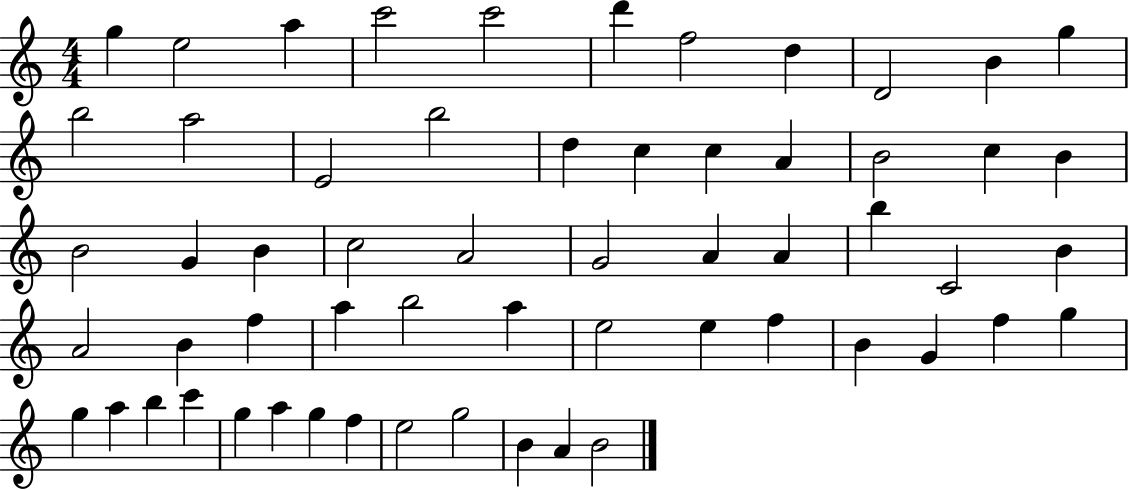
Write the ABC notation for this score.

X:1
T:
M:4/4
L:1/8
K:C
g2 e4 a2 | c'4 c'4 | d'2 f4 d2 | D4 B2 g2 |
b4 a4 | E4 b4 | d2 c2 c2 A2 | B4 c2 B2 |
B4 G2 B2 | c4 A4 | G4 A2 A2 | b2 C4 B2 |
A4 B2 f2 | a2 b4 a2 | e4 e2 f2 | B2 G2 f2 g2 |
g2 a2 b2 c'2 | g2 a2 g2 f2 | e4 g4 | B2 A2 B4 |]